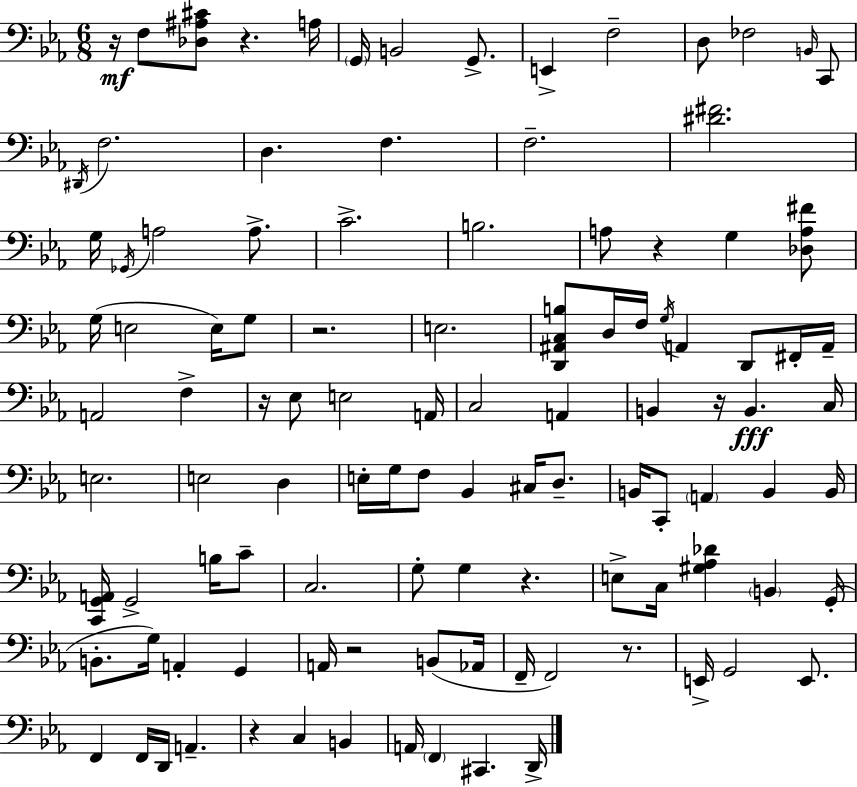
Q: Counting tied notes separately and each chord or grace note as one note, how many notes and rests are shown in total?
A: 108